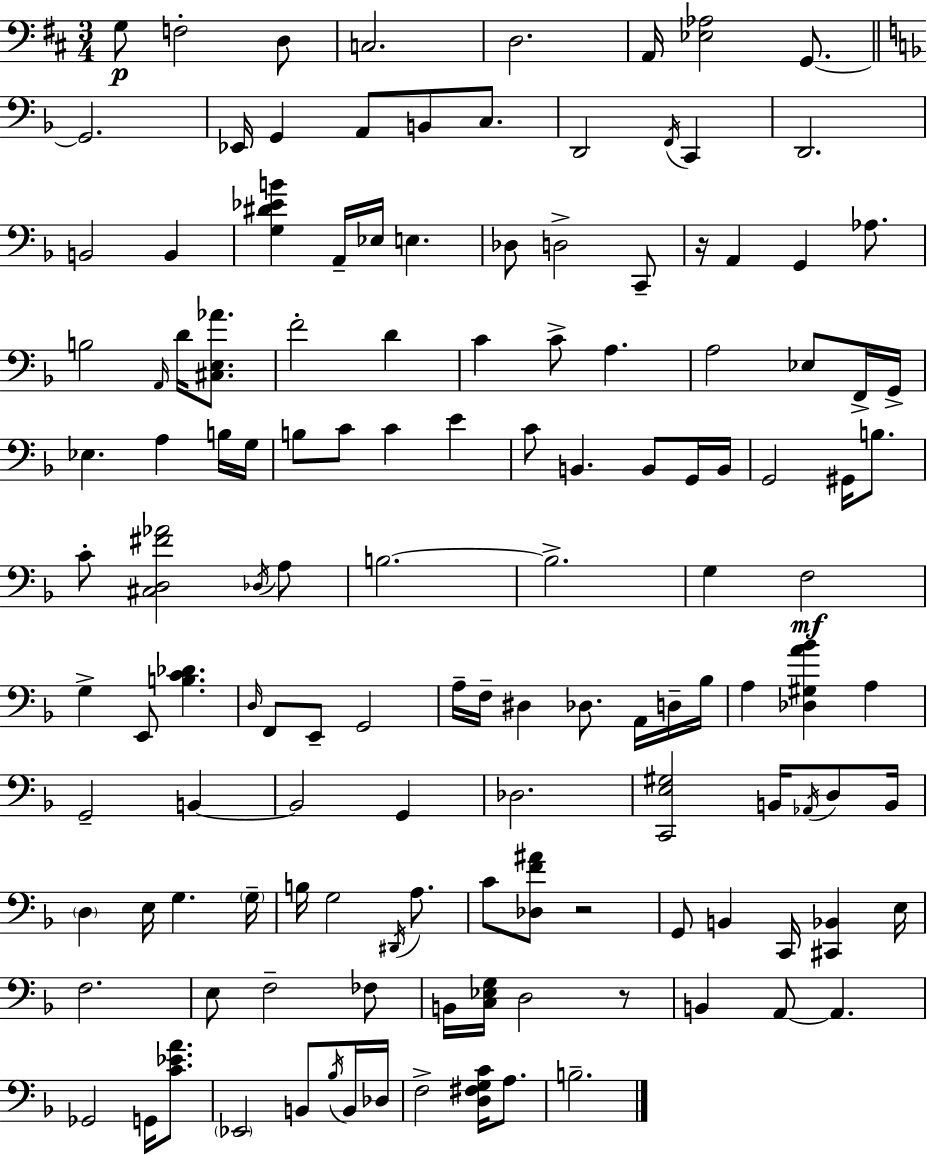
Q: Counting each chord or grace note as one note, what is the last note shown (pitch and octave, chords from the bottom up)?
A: B3